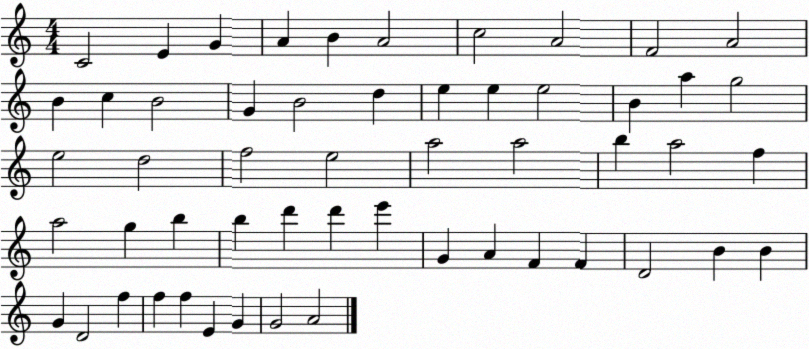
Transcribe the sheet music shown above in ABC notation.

X:1
T:
M:4/4
L:1/8
K:C
C4 E2 G2 | A2 B2 A4 | c4 A4 | F4 A4 |
B2 c2 B4 | G2 B4 d2 | e2 e2 e4 | B2 a2 g4 |
e4 d4 | f4 e4 | a4 a4 | b2 a4 f2 |
a4 g2 b2 | b2 d'2 d'2 e'2 | G2 A2 F2 F2 | D4 B2 B2 |
G2 D4 f2 | f2 f2 E2 G2 | G4 A4 |]